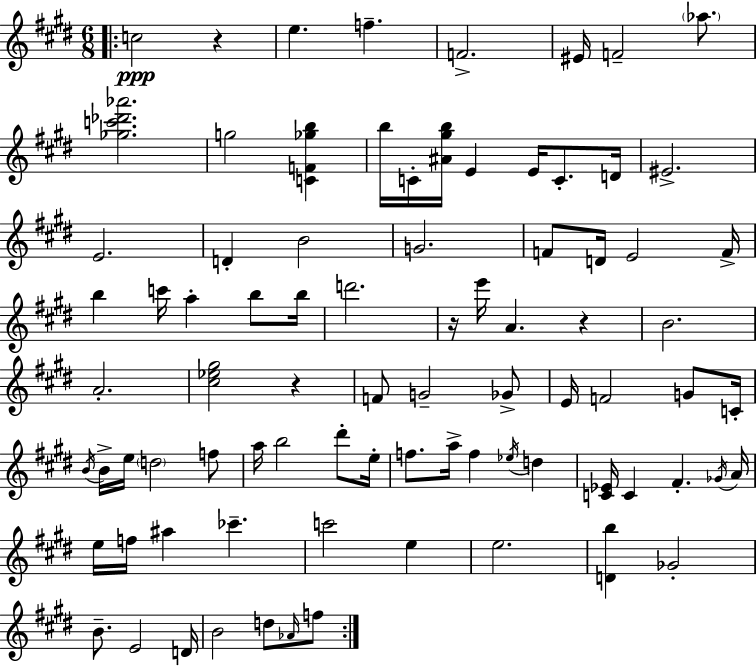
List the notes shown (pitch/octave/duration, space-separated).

C5/h R/q E5/q. F5/q. F4/h. E#4/s F4/h Ab5/e. [Gb5,C6,Db6,Ab6]/h. G5/h [C4,F4,Gb5,B5]/q B5/s C4/s [A#4,G#5,B5]/s E4/q E4/s C4/e. D4/s E#4/h. E4/h. D4/q B4/h G4/h. F4/e D4/s E4/h F4/s B5/q C6/s A5/q B5/e B5/s D6/h. R/s E6/s A4/q. R/q B4/h. A4/h. [C#5,Eb5,G#5]/h R/q F4/e G4/h Gb4/e E4/s F4/h G4/e C4/s {B4/s} B4/s E5/s D5/h F5/e A5/s B5/h D#6/e E5/s F5/e. A5/s F5/q {Eb5/s} D5/q [C4,Eb4]/s C4/q F#4/q. {Gb4/s} A4/s E5/s F5/s A#5/q Cb6/q. C6/h E5/q E5/h. [D4,B5]/q Gb4/h B4/e. E4/h D4/s B4/h D5/e {Ab4/s} F5/e